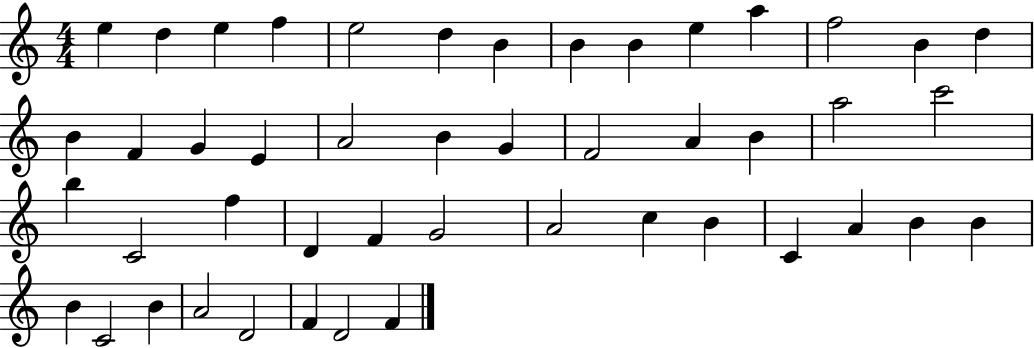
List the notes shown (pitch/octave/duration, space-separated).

E5/q D5/q E5/q F5/q E5/h D5/q B4/q B4/q B4/q E5/q A5/q F5/h B4/q D5/q B4/q F4/q G4/q E4/q A4/h B4/q G4/q F4/h A4/q B4/q A5/h C6/h B5/q C4/h F5/q D4/q F4/q G4/h A4/h C5/q B4/q C4/q A4/q B4/q B4/q B4/q C4/h B4/q A4/h D4/h F4/q D4/h F4/q